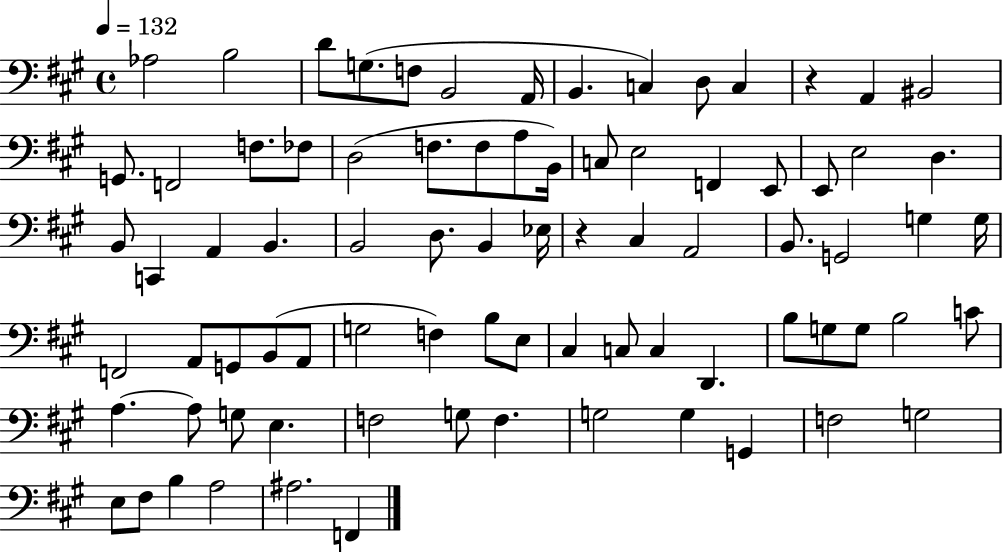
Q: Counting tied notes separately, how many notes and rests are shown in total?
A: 81